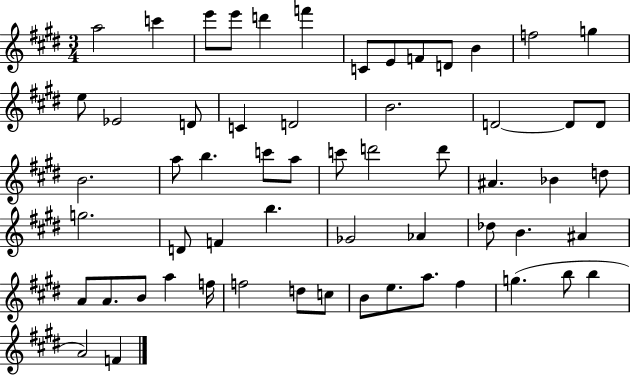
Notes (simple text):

A5/h C6/q E6/e E6/e D6/q F6/q C4/e E4/e F4/e D4/e B4/q F5/h G5/q E5/e Eb4/h D4/e C4/q D4/h B4/h. D4/h D4/e D4/e B4/h. A5/e B5/q. C6/e A5/e C6/e D6/h D6/e A#4/q. Bb4/q D5/e G5/h. D4/e F4/q B5/q. Gb4/h Ab4/q Db5/e B4/q. A#4/q A4/e A4/e. B4/e A5/q F5/s F5/h D5/e C5/e B4/e E5/e. A5/e. F#5/q G5/q. B5/e B5/q A4/h F4/q